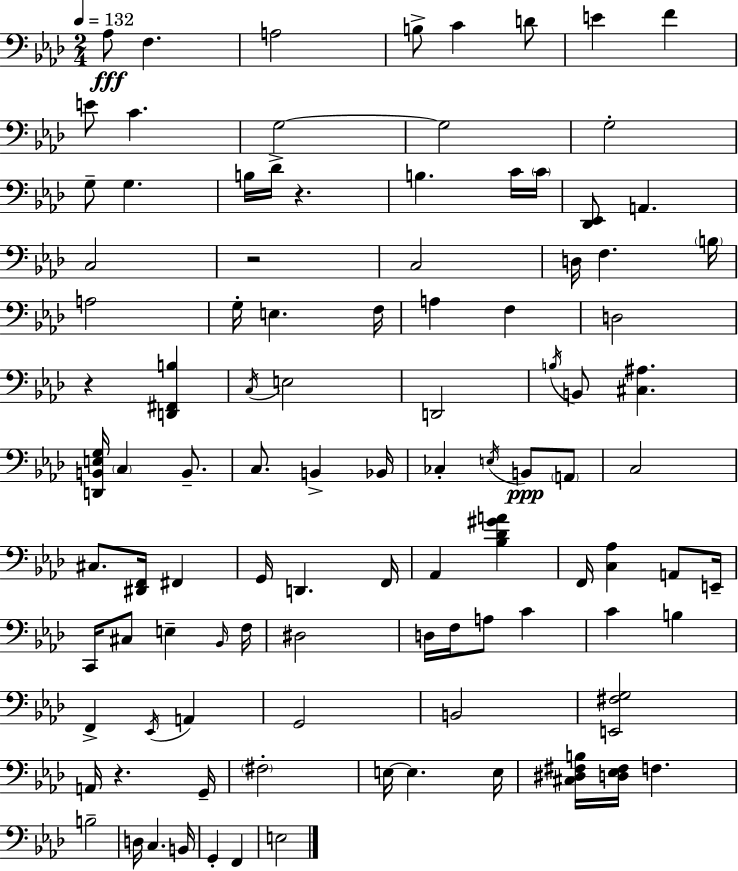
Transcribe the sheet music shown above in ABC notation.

X:1
T:
M:2/4
L:1/8
Q:1/4=132
K:Ab clef=bass
!fff!A, F,3 | =A,4 | !accent!=B, C2 =D | =E2 F2 |
=E C3 | G,4- | G,4 | .G,4 |
!tenuto!G, G,3 | =B,/2 !accent!D/2 z3 | =B,3 C/2 C/2 | [D,,E,,] =A,,3 |
C,4 | z4 | C,4 | =D,/2 F,3 =B,/2 |
=A,4 | .G,/2 =E,3 F,/2 | =A,2 F,2 | =D,4 |
z2 [=D,,^F,,=B,]2 | {/C,/2} =E,4 | =D,,4 | {/=B,/2} =B,, [^C,^A,]3 |
[=D,,=B,,=E,G,]/2 C,2 !tenuto!=B,,3/2 | C,3/2 !accent!=B,,2 _B,,/2 | ._C,2 {/=E,/2} !ppp!=B,, =A,, | C,4 |
^C,3/2 [^D,,F,,]/2 ^F,,2 | G,,/2 =D,,3 F,,/2 | A,,2 [B,D^G=A]2 | F,,/2 [C,A,]2 =A,, !tenuto!=E,,/2 |
C,,/2 ^C, !tenuto!=E,2 {B,,/2} F,/2 | ^D,4 | =D,/2 F,/2 =A, C2 | C2 =B,2 |
!accent!F,,2 {/E,,/2} =A,,2 | G,,4 | =B,,4 | [=E,,^F,G,]4 |
=A,,/2 z3 !tenuto!G,,/2 | .^F,4 | =E,/2- =E,3 =E,/2 | [^C,^D,^F,=B,]/2 [=D,E,^F,]/2 =F,3 |
!tenuto!=B,4 | =D,/2 C,3 =B,,/2 | .G,,2 F,,2 | =E,4 |]